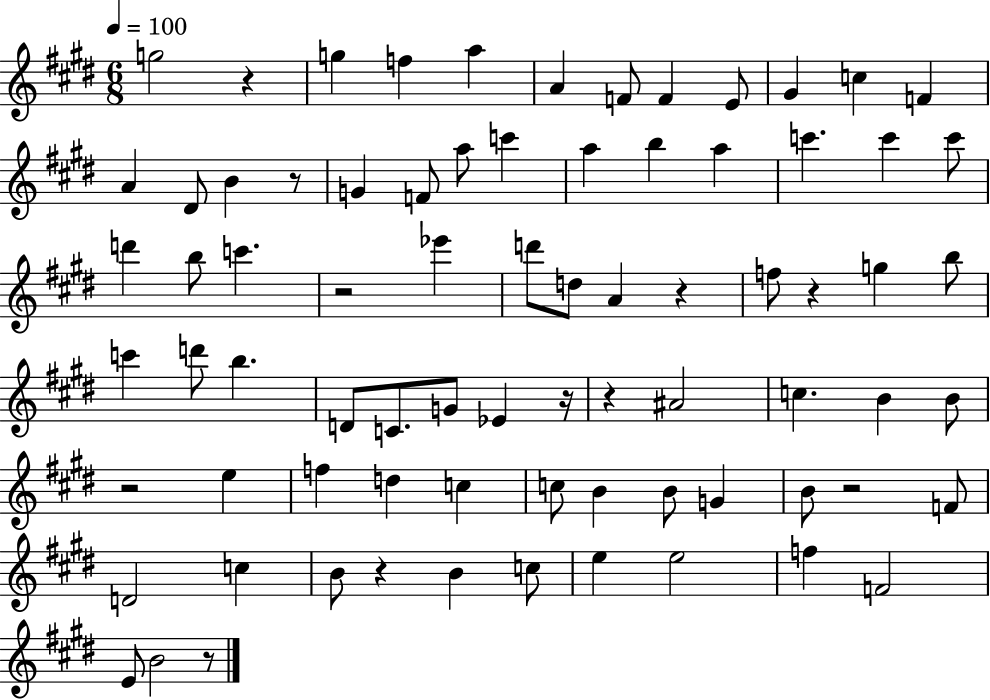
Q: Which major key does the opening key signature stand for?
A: E major